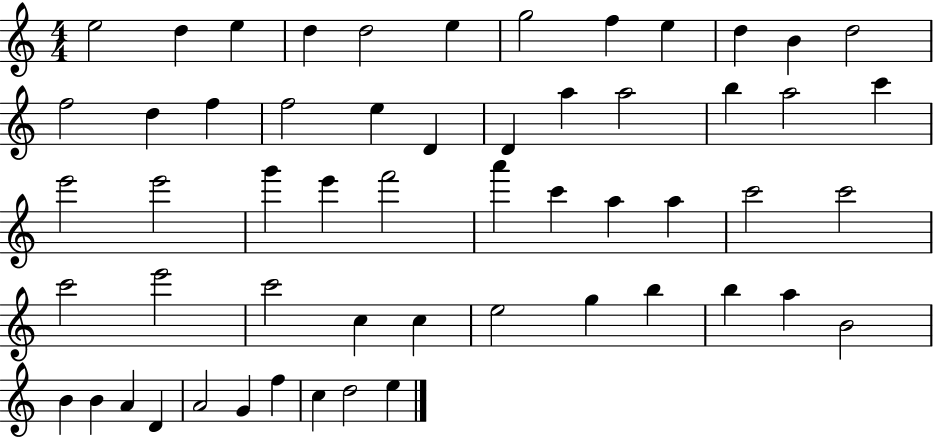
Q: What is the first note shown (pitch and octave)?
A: E5